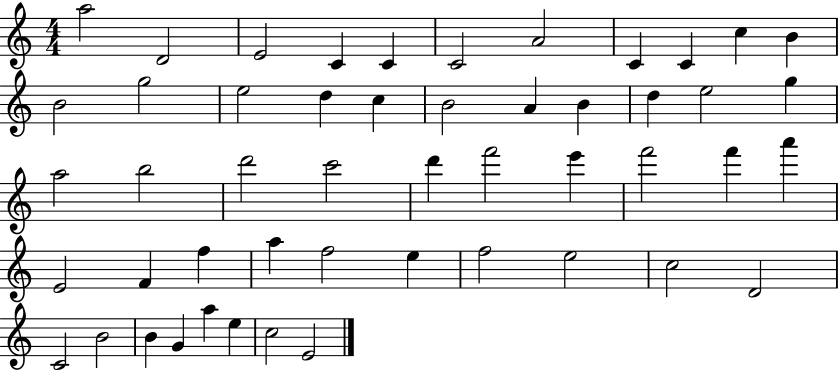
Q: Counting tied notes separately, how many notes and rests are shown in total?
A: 50